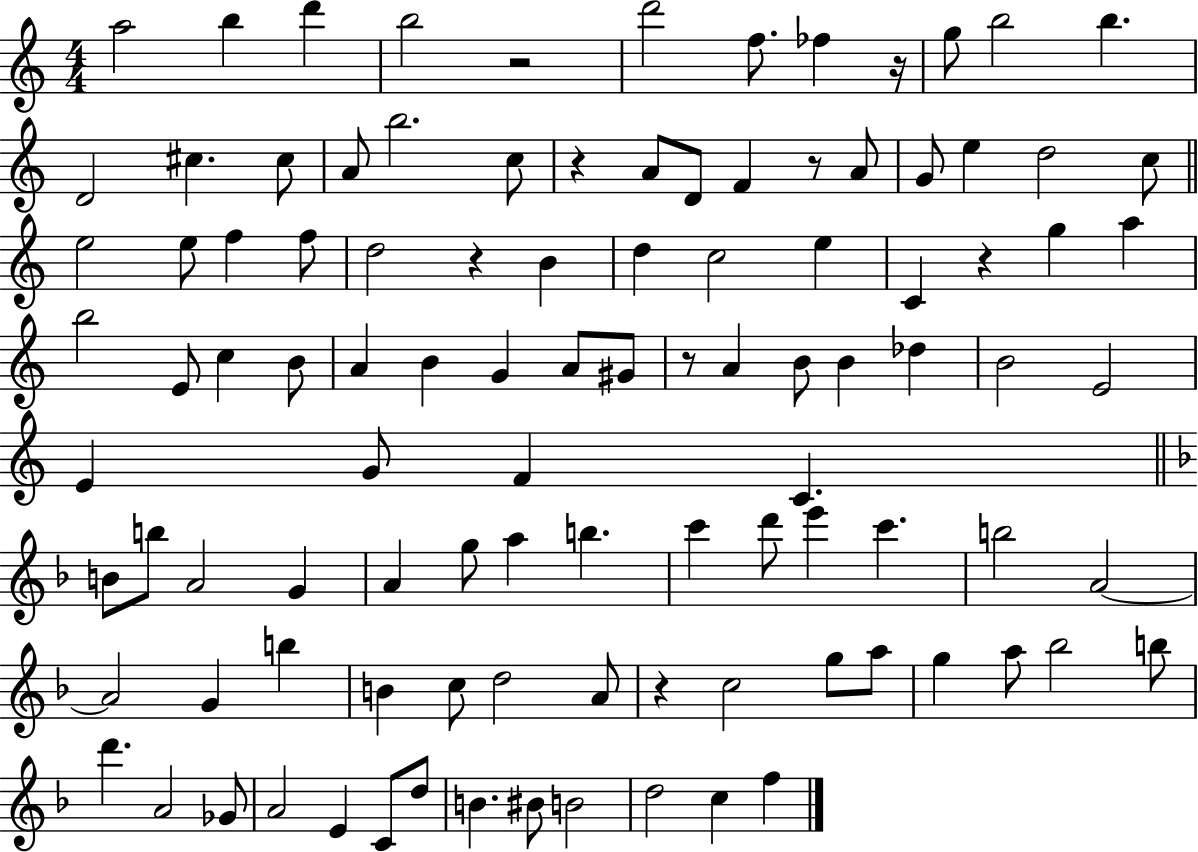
A5/h B5/q D6/q B5/h R/h D6/h F5/e. Fb5/q R/s G5/e B5/h B5/q. D4/h C#5/q. C#5/e A4/e B5/h. C5/e R/q A4/e D4/e F4/q R/e A4/e G4/e E5/q D5/h C5/e E5/h E5/e F5/q F5/e D5/h R/q B4/q D5/q C5/h E5/q C4/q R/q G5/q A5/q B5/h E4/e C5/q B4/e A4/q B4/q G4/q A4/e G#4/e R/e A4/q B4/e B4/q Db5/q B4/h E4/h E4/q G4/e F4/q C4/q. B4/e B5/e A4/h G4/q A4/q G5/e A5/q B5/q. C6/q D6/e E6/q C6/q. B5/h A4/h A4/h G4/q B5/q B4/q C5/e D5/h A4/e R/q C5/h G5/e A5/e G5/q A5/e Bb5/h B5/e D6/q. A4/h Gb4/e A4/h E4/q C4/e D5/e B4/q. B#4/e B4/h D5/h C5/q F5/q